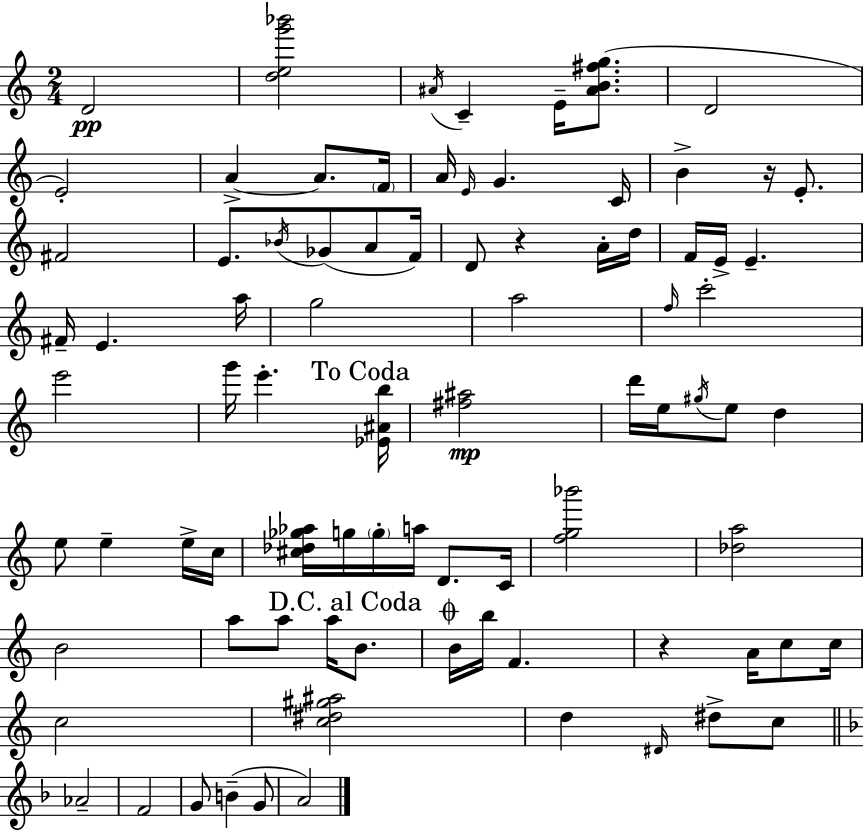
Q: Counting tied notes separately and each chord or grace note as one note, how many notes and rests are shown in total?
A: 84